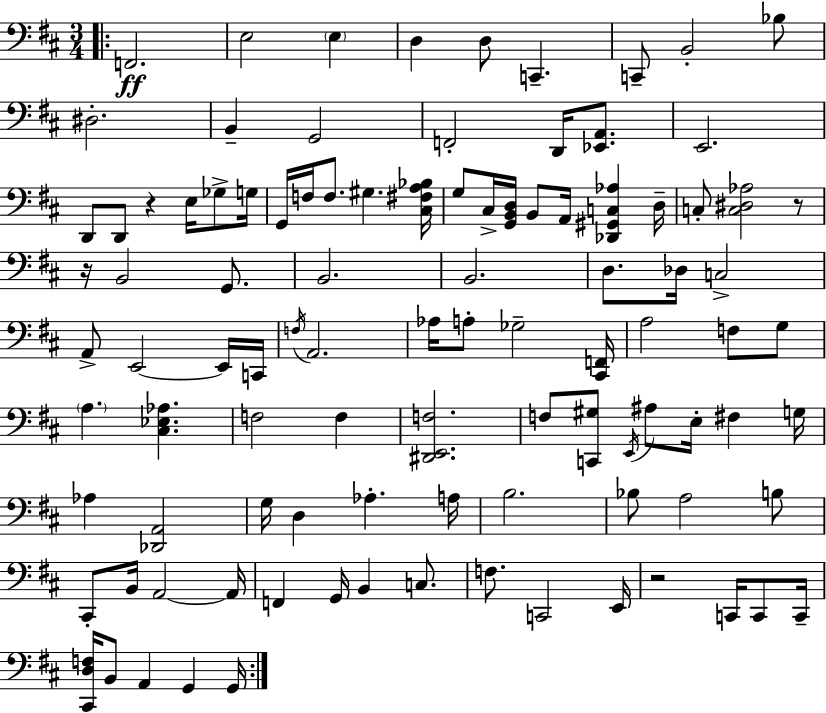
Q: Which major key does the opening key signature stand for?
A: D major